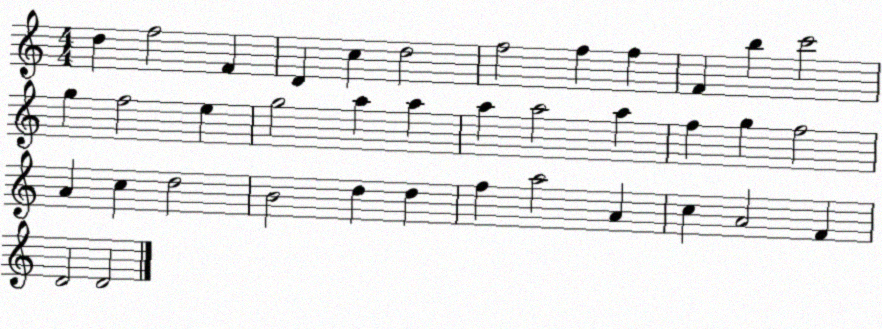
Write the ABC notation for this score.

X:1
T:
M:4/4
L:1/8
K:C
d2 f4 F2 | D2 c2 d4 | f4 f2 f2 | F2 b2 c'4 |
g2 f4 e2 | g4 a2 a2 | a2 a4 a2 | f2 g2 f4 |
A2 c2 d4 | B4 d2 d2 | f2 a4 A2 | c2 A4 F2 |
D4 D4 |]